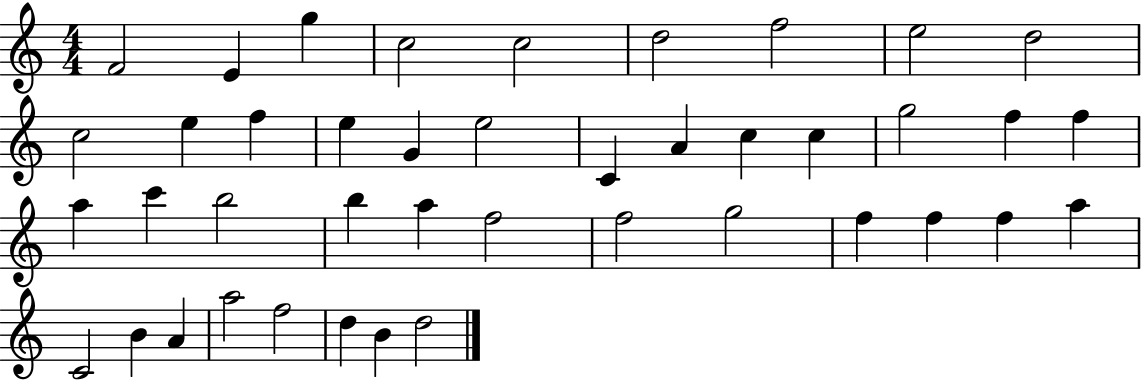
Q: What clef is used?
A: treble